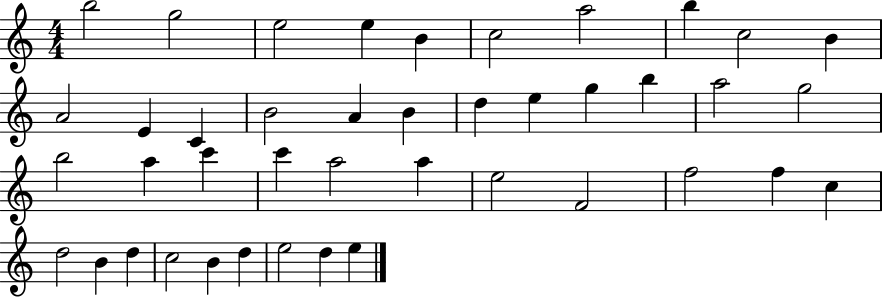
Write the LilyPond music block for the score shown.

{
  \clef treble
  \numericTimeSignature
  \time 4/4
  \key c \major
  b''2 g''2 | e''2 e''4 b'4 | c''2 a''2 | b''4 c''2 b'4 | \break a'2 e'4 c'4 | b'2 a'4 b'4 | d''4 e''4 g''4 b''4 | a''2 g''2 | \break b''2 a''4 c'''4 | c'''4 a''2 a''4 | e''2 f'2 | f''2 f''4 c''4 | \break d''2 b'4 d''4 | c''2 b'4 d''4 | e''2 d''4 e''4 | \bar "|."
}